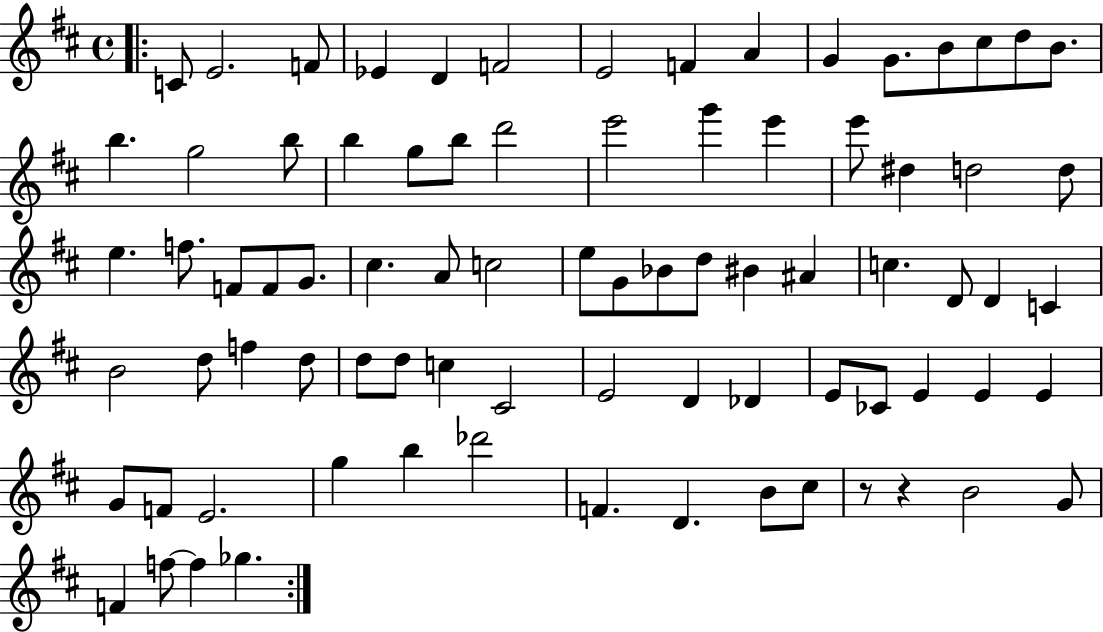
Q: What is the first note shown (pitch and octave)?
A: C4